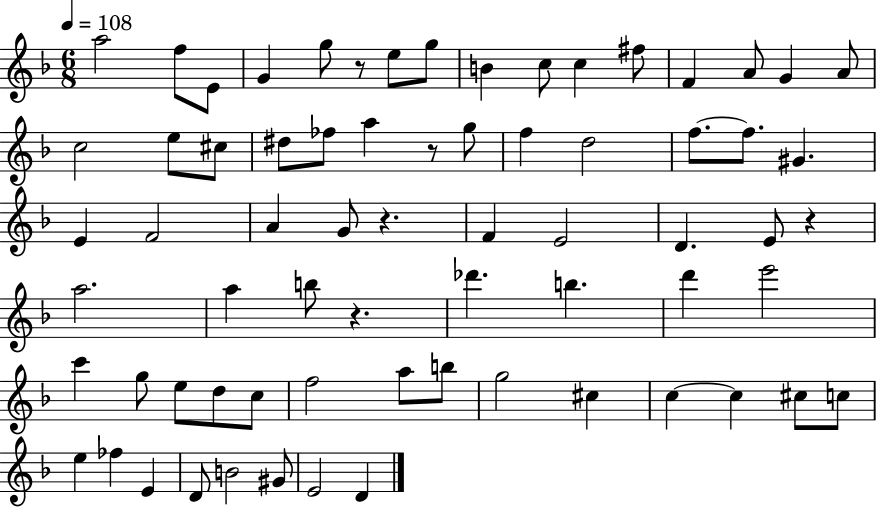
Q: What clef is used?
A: treble